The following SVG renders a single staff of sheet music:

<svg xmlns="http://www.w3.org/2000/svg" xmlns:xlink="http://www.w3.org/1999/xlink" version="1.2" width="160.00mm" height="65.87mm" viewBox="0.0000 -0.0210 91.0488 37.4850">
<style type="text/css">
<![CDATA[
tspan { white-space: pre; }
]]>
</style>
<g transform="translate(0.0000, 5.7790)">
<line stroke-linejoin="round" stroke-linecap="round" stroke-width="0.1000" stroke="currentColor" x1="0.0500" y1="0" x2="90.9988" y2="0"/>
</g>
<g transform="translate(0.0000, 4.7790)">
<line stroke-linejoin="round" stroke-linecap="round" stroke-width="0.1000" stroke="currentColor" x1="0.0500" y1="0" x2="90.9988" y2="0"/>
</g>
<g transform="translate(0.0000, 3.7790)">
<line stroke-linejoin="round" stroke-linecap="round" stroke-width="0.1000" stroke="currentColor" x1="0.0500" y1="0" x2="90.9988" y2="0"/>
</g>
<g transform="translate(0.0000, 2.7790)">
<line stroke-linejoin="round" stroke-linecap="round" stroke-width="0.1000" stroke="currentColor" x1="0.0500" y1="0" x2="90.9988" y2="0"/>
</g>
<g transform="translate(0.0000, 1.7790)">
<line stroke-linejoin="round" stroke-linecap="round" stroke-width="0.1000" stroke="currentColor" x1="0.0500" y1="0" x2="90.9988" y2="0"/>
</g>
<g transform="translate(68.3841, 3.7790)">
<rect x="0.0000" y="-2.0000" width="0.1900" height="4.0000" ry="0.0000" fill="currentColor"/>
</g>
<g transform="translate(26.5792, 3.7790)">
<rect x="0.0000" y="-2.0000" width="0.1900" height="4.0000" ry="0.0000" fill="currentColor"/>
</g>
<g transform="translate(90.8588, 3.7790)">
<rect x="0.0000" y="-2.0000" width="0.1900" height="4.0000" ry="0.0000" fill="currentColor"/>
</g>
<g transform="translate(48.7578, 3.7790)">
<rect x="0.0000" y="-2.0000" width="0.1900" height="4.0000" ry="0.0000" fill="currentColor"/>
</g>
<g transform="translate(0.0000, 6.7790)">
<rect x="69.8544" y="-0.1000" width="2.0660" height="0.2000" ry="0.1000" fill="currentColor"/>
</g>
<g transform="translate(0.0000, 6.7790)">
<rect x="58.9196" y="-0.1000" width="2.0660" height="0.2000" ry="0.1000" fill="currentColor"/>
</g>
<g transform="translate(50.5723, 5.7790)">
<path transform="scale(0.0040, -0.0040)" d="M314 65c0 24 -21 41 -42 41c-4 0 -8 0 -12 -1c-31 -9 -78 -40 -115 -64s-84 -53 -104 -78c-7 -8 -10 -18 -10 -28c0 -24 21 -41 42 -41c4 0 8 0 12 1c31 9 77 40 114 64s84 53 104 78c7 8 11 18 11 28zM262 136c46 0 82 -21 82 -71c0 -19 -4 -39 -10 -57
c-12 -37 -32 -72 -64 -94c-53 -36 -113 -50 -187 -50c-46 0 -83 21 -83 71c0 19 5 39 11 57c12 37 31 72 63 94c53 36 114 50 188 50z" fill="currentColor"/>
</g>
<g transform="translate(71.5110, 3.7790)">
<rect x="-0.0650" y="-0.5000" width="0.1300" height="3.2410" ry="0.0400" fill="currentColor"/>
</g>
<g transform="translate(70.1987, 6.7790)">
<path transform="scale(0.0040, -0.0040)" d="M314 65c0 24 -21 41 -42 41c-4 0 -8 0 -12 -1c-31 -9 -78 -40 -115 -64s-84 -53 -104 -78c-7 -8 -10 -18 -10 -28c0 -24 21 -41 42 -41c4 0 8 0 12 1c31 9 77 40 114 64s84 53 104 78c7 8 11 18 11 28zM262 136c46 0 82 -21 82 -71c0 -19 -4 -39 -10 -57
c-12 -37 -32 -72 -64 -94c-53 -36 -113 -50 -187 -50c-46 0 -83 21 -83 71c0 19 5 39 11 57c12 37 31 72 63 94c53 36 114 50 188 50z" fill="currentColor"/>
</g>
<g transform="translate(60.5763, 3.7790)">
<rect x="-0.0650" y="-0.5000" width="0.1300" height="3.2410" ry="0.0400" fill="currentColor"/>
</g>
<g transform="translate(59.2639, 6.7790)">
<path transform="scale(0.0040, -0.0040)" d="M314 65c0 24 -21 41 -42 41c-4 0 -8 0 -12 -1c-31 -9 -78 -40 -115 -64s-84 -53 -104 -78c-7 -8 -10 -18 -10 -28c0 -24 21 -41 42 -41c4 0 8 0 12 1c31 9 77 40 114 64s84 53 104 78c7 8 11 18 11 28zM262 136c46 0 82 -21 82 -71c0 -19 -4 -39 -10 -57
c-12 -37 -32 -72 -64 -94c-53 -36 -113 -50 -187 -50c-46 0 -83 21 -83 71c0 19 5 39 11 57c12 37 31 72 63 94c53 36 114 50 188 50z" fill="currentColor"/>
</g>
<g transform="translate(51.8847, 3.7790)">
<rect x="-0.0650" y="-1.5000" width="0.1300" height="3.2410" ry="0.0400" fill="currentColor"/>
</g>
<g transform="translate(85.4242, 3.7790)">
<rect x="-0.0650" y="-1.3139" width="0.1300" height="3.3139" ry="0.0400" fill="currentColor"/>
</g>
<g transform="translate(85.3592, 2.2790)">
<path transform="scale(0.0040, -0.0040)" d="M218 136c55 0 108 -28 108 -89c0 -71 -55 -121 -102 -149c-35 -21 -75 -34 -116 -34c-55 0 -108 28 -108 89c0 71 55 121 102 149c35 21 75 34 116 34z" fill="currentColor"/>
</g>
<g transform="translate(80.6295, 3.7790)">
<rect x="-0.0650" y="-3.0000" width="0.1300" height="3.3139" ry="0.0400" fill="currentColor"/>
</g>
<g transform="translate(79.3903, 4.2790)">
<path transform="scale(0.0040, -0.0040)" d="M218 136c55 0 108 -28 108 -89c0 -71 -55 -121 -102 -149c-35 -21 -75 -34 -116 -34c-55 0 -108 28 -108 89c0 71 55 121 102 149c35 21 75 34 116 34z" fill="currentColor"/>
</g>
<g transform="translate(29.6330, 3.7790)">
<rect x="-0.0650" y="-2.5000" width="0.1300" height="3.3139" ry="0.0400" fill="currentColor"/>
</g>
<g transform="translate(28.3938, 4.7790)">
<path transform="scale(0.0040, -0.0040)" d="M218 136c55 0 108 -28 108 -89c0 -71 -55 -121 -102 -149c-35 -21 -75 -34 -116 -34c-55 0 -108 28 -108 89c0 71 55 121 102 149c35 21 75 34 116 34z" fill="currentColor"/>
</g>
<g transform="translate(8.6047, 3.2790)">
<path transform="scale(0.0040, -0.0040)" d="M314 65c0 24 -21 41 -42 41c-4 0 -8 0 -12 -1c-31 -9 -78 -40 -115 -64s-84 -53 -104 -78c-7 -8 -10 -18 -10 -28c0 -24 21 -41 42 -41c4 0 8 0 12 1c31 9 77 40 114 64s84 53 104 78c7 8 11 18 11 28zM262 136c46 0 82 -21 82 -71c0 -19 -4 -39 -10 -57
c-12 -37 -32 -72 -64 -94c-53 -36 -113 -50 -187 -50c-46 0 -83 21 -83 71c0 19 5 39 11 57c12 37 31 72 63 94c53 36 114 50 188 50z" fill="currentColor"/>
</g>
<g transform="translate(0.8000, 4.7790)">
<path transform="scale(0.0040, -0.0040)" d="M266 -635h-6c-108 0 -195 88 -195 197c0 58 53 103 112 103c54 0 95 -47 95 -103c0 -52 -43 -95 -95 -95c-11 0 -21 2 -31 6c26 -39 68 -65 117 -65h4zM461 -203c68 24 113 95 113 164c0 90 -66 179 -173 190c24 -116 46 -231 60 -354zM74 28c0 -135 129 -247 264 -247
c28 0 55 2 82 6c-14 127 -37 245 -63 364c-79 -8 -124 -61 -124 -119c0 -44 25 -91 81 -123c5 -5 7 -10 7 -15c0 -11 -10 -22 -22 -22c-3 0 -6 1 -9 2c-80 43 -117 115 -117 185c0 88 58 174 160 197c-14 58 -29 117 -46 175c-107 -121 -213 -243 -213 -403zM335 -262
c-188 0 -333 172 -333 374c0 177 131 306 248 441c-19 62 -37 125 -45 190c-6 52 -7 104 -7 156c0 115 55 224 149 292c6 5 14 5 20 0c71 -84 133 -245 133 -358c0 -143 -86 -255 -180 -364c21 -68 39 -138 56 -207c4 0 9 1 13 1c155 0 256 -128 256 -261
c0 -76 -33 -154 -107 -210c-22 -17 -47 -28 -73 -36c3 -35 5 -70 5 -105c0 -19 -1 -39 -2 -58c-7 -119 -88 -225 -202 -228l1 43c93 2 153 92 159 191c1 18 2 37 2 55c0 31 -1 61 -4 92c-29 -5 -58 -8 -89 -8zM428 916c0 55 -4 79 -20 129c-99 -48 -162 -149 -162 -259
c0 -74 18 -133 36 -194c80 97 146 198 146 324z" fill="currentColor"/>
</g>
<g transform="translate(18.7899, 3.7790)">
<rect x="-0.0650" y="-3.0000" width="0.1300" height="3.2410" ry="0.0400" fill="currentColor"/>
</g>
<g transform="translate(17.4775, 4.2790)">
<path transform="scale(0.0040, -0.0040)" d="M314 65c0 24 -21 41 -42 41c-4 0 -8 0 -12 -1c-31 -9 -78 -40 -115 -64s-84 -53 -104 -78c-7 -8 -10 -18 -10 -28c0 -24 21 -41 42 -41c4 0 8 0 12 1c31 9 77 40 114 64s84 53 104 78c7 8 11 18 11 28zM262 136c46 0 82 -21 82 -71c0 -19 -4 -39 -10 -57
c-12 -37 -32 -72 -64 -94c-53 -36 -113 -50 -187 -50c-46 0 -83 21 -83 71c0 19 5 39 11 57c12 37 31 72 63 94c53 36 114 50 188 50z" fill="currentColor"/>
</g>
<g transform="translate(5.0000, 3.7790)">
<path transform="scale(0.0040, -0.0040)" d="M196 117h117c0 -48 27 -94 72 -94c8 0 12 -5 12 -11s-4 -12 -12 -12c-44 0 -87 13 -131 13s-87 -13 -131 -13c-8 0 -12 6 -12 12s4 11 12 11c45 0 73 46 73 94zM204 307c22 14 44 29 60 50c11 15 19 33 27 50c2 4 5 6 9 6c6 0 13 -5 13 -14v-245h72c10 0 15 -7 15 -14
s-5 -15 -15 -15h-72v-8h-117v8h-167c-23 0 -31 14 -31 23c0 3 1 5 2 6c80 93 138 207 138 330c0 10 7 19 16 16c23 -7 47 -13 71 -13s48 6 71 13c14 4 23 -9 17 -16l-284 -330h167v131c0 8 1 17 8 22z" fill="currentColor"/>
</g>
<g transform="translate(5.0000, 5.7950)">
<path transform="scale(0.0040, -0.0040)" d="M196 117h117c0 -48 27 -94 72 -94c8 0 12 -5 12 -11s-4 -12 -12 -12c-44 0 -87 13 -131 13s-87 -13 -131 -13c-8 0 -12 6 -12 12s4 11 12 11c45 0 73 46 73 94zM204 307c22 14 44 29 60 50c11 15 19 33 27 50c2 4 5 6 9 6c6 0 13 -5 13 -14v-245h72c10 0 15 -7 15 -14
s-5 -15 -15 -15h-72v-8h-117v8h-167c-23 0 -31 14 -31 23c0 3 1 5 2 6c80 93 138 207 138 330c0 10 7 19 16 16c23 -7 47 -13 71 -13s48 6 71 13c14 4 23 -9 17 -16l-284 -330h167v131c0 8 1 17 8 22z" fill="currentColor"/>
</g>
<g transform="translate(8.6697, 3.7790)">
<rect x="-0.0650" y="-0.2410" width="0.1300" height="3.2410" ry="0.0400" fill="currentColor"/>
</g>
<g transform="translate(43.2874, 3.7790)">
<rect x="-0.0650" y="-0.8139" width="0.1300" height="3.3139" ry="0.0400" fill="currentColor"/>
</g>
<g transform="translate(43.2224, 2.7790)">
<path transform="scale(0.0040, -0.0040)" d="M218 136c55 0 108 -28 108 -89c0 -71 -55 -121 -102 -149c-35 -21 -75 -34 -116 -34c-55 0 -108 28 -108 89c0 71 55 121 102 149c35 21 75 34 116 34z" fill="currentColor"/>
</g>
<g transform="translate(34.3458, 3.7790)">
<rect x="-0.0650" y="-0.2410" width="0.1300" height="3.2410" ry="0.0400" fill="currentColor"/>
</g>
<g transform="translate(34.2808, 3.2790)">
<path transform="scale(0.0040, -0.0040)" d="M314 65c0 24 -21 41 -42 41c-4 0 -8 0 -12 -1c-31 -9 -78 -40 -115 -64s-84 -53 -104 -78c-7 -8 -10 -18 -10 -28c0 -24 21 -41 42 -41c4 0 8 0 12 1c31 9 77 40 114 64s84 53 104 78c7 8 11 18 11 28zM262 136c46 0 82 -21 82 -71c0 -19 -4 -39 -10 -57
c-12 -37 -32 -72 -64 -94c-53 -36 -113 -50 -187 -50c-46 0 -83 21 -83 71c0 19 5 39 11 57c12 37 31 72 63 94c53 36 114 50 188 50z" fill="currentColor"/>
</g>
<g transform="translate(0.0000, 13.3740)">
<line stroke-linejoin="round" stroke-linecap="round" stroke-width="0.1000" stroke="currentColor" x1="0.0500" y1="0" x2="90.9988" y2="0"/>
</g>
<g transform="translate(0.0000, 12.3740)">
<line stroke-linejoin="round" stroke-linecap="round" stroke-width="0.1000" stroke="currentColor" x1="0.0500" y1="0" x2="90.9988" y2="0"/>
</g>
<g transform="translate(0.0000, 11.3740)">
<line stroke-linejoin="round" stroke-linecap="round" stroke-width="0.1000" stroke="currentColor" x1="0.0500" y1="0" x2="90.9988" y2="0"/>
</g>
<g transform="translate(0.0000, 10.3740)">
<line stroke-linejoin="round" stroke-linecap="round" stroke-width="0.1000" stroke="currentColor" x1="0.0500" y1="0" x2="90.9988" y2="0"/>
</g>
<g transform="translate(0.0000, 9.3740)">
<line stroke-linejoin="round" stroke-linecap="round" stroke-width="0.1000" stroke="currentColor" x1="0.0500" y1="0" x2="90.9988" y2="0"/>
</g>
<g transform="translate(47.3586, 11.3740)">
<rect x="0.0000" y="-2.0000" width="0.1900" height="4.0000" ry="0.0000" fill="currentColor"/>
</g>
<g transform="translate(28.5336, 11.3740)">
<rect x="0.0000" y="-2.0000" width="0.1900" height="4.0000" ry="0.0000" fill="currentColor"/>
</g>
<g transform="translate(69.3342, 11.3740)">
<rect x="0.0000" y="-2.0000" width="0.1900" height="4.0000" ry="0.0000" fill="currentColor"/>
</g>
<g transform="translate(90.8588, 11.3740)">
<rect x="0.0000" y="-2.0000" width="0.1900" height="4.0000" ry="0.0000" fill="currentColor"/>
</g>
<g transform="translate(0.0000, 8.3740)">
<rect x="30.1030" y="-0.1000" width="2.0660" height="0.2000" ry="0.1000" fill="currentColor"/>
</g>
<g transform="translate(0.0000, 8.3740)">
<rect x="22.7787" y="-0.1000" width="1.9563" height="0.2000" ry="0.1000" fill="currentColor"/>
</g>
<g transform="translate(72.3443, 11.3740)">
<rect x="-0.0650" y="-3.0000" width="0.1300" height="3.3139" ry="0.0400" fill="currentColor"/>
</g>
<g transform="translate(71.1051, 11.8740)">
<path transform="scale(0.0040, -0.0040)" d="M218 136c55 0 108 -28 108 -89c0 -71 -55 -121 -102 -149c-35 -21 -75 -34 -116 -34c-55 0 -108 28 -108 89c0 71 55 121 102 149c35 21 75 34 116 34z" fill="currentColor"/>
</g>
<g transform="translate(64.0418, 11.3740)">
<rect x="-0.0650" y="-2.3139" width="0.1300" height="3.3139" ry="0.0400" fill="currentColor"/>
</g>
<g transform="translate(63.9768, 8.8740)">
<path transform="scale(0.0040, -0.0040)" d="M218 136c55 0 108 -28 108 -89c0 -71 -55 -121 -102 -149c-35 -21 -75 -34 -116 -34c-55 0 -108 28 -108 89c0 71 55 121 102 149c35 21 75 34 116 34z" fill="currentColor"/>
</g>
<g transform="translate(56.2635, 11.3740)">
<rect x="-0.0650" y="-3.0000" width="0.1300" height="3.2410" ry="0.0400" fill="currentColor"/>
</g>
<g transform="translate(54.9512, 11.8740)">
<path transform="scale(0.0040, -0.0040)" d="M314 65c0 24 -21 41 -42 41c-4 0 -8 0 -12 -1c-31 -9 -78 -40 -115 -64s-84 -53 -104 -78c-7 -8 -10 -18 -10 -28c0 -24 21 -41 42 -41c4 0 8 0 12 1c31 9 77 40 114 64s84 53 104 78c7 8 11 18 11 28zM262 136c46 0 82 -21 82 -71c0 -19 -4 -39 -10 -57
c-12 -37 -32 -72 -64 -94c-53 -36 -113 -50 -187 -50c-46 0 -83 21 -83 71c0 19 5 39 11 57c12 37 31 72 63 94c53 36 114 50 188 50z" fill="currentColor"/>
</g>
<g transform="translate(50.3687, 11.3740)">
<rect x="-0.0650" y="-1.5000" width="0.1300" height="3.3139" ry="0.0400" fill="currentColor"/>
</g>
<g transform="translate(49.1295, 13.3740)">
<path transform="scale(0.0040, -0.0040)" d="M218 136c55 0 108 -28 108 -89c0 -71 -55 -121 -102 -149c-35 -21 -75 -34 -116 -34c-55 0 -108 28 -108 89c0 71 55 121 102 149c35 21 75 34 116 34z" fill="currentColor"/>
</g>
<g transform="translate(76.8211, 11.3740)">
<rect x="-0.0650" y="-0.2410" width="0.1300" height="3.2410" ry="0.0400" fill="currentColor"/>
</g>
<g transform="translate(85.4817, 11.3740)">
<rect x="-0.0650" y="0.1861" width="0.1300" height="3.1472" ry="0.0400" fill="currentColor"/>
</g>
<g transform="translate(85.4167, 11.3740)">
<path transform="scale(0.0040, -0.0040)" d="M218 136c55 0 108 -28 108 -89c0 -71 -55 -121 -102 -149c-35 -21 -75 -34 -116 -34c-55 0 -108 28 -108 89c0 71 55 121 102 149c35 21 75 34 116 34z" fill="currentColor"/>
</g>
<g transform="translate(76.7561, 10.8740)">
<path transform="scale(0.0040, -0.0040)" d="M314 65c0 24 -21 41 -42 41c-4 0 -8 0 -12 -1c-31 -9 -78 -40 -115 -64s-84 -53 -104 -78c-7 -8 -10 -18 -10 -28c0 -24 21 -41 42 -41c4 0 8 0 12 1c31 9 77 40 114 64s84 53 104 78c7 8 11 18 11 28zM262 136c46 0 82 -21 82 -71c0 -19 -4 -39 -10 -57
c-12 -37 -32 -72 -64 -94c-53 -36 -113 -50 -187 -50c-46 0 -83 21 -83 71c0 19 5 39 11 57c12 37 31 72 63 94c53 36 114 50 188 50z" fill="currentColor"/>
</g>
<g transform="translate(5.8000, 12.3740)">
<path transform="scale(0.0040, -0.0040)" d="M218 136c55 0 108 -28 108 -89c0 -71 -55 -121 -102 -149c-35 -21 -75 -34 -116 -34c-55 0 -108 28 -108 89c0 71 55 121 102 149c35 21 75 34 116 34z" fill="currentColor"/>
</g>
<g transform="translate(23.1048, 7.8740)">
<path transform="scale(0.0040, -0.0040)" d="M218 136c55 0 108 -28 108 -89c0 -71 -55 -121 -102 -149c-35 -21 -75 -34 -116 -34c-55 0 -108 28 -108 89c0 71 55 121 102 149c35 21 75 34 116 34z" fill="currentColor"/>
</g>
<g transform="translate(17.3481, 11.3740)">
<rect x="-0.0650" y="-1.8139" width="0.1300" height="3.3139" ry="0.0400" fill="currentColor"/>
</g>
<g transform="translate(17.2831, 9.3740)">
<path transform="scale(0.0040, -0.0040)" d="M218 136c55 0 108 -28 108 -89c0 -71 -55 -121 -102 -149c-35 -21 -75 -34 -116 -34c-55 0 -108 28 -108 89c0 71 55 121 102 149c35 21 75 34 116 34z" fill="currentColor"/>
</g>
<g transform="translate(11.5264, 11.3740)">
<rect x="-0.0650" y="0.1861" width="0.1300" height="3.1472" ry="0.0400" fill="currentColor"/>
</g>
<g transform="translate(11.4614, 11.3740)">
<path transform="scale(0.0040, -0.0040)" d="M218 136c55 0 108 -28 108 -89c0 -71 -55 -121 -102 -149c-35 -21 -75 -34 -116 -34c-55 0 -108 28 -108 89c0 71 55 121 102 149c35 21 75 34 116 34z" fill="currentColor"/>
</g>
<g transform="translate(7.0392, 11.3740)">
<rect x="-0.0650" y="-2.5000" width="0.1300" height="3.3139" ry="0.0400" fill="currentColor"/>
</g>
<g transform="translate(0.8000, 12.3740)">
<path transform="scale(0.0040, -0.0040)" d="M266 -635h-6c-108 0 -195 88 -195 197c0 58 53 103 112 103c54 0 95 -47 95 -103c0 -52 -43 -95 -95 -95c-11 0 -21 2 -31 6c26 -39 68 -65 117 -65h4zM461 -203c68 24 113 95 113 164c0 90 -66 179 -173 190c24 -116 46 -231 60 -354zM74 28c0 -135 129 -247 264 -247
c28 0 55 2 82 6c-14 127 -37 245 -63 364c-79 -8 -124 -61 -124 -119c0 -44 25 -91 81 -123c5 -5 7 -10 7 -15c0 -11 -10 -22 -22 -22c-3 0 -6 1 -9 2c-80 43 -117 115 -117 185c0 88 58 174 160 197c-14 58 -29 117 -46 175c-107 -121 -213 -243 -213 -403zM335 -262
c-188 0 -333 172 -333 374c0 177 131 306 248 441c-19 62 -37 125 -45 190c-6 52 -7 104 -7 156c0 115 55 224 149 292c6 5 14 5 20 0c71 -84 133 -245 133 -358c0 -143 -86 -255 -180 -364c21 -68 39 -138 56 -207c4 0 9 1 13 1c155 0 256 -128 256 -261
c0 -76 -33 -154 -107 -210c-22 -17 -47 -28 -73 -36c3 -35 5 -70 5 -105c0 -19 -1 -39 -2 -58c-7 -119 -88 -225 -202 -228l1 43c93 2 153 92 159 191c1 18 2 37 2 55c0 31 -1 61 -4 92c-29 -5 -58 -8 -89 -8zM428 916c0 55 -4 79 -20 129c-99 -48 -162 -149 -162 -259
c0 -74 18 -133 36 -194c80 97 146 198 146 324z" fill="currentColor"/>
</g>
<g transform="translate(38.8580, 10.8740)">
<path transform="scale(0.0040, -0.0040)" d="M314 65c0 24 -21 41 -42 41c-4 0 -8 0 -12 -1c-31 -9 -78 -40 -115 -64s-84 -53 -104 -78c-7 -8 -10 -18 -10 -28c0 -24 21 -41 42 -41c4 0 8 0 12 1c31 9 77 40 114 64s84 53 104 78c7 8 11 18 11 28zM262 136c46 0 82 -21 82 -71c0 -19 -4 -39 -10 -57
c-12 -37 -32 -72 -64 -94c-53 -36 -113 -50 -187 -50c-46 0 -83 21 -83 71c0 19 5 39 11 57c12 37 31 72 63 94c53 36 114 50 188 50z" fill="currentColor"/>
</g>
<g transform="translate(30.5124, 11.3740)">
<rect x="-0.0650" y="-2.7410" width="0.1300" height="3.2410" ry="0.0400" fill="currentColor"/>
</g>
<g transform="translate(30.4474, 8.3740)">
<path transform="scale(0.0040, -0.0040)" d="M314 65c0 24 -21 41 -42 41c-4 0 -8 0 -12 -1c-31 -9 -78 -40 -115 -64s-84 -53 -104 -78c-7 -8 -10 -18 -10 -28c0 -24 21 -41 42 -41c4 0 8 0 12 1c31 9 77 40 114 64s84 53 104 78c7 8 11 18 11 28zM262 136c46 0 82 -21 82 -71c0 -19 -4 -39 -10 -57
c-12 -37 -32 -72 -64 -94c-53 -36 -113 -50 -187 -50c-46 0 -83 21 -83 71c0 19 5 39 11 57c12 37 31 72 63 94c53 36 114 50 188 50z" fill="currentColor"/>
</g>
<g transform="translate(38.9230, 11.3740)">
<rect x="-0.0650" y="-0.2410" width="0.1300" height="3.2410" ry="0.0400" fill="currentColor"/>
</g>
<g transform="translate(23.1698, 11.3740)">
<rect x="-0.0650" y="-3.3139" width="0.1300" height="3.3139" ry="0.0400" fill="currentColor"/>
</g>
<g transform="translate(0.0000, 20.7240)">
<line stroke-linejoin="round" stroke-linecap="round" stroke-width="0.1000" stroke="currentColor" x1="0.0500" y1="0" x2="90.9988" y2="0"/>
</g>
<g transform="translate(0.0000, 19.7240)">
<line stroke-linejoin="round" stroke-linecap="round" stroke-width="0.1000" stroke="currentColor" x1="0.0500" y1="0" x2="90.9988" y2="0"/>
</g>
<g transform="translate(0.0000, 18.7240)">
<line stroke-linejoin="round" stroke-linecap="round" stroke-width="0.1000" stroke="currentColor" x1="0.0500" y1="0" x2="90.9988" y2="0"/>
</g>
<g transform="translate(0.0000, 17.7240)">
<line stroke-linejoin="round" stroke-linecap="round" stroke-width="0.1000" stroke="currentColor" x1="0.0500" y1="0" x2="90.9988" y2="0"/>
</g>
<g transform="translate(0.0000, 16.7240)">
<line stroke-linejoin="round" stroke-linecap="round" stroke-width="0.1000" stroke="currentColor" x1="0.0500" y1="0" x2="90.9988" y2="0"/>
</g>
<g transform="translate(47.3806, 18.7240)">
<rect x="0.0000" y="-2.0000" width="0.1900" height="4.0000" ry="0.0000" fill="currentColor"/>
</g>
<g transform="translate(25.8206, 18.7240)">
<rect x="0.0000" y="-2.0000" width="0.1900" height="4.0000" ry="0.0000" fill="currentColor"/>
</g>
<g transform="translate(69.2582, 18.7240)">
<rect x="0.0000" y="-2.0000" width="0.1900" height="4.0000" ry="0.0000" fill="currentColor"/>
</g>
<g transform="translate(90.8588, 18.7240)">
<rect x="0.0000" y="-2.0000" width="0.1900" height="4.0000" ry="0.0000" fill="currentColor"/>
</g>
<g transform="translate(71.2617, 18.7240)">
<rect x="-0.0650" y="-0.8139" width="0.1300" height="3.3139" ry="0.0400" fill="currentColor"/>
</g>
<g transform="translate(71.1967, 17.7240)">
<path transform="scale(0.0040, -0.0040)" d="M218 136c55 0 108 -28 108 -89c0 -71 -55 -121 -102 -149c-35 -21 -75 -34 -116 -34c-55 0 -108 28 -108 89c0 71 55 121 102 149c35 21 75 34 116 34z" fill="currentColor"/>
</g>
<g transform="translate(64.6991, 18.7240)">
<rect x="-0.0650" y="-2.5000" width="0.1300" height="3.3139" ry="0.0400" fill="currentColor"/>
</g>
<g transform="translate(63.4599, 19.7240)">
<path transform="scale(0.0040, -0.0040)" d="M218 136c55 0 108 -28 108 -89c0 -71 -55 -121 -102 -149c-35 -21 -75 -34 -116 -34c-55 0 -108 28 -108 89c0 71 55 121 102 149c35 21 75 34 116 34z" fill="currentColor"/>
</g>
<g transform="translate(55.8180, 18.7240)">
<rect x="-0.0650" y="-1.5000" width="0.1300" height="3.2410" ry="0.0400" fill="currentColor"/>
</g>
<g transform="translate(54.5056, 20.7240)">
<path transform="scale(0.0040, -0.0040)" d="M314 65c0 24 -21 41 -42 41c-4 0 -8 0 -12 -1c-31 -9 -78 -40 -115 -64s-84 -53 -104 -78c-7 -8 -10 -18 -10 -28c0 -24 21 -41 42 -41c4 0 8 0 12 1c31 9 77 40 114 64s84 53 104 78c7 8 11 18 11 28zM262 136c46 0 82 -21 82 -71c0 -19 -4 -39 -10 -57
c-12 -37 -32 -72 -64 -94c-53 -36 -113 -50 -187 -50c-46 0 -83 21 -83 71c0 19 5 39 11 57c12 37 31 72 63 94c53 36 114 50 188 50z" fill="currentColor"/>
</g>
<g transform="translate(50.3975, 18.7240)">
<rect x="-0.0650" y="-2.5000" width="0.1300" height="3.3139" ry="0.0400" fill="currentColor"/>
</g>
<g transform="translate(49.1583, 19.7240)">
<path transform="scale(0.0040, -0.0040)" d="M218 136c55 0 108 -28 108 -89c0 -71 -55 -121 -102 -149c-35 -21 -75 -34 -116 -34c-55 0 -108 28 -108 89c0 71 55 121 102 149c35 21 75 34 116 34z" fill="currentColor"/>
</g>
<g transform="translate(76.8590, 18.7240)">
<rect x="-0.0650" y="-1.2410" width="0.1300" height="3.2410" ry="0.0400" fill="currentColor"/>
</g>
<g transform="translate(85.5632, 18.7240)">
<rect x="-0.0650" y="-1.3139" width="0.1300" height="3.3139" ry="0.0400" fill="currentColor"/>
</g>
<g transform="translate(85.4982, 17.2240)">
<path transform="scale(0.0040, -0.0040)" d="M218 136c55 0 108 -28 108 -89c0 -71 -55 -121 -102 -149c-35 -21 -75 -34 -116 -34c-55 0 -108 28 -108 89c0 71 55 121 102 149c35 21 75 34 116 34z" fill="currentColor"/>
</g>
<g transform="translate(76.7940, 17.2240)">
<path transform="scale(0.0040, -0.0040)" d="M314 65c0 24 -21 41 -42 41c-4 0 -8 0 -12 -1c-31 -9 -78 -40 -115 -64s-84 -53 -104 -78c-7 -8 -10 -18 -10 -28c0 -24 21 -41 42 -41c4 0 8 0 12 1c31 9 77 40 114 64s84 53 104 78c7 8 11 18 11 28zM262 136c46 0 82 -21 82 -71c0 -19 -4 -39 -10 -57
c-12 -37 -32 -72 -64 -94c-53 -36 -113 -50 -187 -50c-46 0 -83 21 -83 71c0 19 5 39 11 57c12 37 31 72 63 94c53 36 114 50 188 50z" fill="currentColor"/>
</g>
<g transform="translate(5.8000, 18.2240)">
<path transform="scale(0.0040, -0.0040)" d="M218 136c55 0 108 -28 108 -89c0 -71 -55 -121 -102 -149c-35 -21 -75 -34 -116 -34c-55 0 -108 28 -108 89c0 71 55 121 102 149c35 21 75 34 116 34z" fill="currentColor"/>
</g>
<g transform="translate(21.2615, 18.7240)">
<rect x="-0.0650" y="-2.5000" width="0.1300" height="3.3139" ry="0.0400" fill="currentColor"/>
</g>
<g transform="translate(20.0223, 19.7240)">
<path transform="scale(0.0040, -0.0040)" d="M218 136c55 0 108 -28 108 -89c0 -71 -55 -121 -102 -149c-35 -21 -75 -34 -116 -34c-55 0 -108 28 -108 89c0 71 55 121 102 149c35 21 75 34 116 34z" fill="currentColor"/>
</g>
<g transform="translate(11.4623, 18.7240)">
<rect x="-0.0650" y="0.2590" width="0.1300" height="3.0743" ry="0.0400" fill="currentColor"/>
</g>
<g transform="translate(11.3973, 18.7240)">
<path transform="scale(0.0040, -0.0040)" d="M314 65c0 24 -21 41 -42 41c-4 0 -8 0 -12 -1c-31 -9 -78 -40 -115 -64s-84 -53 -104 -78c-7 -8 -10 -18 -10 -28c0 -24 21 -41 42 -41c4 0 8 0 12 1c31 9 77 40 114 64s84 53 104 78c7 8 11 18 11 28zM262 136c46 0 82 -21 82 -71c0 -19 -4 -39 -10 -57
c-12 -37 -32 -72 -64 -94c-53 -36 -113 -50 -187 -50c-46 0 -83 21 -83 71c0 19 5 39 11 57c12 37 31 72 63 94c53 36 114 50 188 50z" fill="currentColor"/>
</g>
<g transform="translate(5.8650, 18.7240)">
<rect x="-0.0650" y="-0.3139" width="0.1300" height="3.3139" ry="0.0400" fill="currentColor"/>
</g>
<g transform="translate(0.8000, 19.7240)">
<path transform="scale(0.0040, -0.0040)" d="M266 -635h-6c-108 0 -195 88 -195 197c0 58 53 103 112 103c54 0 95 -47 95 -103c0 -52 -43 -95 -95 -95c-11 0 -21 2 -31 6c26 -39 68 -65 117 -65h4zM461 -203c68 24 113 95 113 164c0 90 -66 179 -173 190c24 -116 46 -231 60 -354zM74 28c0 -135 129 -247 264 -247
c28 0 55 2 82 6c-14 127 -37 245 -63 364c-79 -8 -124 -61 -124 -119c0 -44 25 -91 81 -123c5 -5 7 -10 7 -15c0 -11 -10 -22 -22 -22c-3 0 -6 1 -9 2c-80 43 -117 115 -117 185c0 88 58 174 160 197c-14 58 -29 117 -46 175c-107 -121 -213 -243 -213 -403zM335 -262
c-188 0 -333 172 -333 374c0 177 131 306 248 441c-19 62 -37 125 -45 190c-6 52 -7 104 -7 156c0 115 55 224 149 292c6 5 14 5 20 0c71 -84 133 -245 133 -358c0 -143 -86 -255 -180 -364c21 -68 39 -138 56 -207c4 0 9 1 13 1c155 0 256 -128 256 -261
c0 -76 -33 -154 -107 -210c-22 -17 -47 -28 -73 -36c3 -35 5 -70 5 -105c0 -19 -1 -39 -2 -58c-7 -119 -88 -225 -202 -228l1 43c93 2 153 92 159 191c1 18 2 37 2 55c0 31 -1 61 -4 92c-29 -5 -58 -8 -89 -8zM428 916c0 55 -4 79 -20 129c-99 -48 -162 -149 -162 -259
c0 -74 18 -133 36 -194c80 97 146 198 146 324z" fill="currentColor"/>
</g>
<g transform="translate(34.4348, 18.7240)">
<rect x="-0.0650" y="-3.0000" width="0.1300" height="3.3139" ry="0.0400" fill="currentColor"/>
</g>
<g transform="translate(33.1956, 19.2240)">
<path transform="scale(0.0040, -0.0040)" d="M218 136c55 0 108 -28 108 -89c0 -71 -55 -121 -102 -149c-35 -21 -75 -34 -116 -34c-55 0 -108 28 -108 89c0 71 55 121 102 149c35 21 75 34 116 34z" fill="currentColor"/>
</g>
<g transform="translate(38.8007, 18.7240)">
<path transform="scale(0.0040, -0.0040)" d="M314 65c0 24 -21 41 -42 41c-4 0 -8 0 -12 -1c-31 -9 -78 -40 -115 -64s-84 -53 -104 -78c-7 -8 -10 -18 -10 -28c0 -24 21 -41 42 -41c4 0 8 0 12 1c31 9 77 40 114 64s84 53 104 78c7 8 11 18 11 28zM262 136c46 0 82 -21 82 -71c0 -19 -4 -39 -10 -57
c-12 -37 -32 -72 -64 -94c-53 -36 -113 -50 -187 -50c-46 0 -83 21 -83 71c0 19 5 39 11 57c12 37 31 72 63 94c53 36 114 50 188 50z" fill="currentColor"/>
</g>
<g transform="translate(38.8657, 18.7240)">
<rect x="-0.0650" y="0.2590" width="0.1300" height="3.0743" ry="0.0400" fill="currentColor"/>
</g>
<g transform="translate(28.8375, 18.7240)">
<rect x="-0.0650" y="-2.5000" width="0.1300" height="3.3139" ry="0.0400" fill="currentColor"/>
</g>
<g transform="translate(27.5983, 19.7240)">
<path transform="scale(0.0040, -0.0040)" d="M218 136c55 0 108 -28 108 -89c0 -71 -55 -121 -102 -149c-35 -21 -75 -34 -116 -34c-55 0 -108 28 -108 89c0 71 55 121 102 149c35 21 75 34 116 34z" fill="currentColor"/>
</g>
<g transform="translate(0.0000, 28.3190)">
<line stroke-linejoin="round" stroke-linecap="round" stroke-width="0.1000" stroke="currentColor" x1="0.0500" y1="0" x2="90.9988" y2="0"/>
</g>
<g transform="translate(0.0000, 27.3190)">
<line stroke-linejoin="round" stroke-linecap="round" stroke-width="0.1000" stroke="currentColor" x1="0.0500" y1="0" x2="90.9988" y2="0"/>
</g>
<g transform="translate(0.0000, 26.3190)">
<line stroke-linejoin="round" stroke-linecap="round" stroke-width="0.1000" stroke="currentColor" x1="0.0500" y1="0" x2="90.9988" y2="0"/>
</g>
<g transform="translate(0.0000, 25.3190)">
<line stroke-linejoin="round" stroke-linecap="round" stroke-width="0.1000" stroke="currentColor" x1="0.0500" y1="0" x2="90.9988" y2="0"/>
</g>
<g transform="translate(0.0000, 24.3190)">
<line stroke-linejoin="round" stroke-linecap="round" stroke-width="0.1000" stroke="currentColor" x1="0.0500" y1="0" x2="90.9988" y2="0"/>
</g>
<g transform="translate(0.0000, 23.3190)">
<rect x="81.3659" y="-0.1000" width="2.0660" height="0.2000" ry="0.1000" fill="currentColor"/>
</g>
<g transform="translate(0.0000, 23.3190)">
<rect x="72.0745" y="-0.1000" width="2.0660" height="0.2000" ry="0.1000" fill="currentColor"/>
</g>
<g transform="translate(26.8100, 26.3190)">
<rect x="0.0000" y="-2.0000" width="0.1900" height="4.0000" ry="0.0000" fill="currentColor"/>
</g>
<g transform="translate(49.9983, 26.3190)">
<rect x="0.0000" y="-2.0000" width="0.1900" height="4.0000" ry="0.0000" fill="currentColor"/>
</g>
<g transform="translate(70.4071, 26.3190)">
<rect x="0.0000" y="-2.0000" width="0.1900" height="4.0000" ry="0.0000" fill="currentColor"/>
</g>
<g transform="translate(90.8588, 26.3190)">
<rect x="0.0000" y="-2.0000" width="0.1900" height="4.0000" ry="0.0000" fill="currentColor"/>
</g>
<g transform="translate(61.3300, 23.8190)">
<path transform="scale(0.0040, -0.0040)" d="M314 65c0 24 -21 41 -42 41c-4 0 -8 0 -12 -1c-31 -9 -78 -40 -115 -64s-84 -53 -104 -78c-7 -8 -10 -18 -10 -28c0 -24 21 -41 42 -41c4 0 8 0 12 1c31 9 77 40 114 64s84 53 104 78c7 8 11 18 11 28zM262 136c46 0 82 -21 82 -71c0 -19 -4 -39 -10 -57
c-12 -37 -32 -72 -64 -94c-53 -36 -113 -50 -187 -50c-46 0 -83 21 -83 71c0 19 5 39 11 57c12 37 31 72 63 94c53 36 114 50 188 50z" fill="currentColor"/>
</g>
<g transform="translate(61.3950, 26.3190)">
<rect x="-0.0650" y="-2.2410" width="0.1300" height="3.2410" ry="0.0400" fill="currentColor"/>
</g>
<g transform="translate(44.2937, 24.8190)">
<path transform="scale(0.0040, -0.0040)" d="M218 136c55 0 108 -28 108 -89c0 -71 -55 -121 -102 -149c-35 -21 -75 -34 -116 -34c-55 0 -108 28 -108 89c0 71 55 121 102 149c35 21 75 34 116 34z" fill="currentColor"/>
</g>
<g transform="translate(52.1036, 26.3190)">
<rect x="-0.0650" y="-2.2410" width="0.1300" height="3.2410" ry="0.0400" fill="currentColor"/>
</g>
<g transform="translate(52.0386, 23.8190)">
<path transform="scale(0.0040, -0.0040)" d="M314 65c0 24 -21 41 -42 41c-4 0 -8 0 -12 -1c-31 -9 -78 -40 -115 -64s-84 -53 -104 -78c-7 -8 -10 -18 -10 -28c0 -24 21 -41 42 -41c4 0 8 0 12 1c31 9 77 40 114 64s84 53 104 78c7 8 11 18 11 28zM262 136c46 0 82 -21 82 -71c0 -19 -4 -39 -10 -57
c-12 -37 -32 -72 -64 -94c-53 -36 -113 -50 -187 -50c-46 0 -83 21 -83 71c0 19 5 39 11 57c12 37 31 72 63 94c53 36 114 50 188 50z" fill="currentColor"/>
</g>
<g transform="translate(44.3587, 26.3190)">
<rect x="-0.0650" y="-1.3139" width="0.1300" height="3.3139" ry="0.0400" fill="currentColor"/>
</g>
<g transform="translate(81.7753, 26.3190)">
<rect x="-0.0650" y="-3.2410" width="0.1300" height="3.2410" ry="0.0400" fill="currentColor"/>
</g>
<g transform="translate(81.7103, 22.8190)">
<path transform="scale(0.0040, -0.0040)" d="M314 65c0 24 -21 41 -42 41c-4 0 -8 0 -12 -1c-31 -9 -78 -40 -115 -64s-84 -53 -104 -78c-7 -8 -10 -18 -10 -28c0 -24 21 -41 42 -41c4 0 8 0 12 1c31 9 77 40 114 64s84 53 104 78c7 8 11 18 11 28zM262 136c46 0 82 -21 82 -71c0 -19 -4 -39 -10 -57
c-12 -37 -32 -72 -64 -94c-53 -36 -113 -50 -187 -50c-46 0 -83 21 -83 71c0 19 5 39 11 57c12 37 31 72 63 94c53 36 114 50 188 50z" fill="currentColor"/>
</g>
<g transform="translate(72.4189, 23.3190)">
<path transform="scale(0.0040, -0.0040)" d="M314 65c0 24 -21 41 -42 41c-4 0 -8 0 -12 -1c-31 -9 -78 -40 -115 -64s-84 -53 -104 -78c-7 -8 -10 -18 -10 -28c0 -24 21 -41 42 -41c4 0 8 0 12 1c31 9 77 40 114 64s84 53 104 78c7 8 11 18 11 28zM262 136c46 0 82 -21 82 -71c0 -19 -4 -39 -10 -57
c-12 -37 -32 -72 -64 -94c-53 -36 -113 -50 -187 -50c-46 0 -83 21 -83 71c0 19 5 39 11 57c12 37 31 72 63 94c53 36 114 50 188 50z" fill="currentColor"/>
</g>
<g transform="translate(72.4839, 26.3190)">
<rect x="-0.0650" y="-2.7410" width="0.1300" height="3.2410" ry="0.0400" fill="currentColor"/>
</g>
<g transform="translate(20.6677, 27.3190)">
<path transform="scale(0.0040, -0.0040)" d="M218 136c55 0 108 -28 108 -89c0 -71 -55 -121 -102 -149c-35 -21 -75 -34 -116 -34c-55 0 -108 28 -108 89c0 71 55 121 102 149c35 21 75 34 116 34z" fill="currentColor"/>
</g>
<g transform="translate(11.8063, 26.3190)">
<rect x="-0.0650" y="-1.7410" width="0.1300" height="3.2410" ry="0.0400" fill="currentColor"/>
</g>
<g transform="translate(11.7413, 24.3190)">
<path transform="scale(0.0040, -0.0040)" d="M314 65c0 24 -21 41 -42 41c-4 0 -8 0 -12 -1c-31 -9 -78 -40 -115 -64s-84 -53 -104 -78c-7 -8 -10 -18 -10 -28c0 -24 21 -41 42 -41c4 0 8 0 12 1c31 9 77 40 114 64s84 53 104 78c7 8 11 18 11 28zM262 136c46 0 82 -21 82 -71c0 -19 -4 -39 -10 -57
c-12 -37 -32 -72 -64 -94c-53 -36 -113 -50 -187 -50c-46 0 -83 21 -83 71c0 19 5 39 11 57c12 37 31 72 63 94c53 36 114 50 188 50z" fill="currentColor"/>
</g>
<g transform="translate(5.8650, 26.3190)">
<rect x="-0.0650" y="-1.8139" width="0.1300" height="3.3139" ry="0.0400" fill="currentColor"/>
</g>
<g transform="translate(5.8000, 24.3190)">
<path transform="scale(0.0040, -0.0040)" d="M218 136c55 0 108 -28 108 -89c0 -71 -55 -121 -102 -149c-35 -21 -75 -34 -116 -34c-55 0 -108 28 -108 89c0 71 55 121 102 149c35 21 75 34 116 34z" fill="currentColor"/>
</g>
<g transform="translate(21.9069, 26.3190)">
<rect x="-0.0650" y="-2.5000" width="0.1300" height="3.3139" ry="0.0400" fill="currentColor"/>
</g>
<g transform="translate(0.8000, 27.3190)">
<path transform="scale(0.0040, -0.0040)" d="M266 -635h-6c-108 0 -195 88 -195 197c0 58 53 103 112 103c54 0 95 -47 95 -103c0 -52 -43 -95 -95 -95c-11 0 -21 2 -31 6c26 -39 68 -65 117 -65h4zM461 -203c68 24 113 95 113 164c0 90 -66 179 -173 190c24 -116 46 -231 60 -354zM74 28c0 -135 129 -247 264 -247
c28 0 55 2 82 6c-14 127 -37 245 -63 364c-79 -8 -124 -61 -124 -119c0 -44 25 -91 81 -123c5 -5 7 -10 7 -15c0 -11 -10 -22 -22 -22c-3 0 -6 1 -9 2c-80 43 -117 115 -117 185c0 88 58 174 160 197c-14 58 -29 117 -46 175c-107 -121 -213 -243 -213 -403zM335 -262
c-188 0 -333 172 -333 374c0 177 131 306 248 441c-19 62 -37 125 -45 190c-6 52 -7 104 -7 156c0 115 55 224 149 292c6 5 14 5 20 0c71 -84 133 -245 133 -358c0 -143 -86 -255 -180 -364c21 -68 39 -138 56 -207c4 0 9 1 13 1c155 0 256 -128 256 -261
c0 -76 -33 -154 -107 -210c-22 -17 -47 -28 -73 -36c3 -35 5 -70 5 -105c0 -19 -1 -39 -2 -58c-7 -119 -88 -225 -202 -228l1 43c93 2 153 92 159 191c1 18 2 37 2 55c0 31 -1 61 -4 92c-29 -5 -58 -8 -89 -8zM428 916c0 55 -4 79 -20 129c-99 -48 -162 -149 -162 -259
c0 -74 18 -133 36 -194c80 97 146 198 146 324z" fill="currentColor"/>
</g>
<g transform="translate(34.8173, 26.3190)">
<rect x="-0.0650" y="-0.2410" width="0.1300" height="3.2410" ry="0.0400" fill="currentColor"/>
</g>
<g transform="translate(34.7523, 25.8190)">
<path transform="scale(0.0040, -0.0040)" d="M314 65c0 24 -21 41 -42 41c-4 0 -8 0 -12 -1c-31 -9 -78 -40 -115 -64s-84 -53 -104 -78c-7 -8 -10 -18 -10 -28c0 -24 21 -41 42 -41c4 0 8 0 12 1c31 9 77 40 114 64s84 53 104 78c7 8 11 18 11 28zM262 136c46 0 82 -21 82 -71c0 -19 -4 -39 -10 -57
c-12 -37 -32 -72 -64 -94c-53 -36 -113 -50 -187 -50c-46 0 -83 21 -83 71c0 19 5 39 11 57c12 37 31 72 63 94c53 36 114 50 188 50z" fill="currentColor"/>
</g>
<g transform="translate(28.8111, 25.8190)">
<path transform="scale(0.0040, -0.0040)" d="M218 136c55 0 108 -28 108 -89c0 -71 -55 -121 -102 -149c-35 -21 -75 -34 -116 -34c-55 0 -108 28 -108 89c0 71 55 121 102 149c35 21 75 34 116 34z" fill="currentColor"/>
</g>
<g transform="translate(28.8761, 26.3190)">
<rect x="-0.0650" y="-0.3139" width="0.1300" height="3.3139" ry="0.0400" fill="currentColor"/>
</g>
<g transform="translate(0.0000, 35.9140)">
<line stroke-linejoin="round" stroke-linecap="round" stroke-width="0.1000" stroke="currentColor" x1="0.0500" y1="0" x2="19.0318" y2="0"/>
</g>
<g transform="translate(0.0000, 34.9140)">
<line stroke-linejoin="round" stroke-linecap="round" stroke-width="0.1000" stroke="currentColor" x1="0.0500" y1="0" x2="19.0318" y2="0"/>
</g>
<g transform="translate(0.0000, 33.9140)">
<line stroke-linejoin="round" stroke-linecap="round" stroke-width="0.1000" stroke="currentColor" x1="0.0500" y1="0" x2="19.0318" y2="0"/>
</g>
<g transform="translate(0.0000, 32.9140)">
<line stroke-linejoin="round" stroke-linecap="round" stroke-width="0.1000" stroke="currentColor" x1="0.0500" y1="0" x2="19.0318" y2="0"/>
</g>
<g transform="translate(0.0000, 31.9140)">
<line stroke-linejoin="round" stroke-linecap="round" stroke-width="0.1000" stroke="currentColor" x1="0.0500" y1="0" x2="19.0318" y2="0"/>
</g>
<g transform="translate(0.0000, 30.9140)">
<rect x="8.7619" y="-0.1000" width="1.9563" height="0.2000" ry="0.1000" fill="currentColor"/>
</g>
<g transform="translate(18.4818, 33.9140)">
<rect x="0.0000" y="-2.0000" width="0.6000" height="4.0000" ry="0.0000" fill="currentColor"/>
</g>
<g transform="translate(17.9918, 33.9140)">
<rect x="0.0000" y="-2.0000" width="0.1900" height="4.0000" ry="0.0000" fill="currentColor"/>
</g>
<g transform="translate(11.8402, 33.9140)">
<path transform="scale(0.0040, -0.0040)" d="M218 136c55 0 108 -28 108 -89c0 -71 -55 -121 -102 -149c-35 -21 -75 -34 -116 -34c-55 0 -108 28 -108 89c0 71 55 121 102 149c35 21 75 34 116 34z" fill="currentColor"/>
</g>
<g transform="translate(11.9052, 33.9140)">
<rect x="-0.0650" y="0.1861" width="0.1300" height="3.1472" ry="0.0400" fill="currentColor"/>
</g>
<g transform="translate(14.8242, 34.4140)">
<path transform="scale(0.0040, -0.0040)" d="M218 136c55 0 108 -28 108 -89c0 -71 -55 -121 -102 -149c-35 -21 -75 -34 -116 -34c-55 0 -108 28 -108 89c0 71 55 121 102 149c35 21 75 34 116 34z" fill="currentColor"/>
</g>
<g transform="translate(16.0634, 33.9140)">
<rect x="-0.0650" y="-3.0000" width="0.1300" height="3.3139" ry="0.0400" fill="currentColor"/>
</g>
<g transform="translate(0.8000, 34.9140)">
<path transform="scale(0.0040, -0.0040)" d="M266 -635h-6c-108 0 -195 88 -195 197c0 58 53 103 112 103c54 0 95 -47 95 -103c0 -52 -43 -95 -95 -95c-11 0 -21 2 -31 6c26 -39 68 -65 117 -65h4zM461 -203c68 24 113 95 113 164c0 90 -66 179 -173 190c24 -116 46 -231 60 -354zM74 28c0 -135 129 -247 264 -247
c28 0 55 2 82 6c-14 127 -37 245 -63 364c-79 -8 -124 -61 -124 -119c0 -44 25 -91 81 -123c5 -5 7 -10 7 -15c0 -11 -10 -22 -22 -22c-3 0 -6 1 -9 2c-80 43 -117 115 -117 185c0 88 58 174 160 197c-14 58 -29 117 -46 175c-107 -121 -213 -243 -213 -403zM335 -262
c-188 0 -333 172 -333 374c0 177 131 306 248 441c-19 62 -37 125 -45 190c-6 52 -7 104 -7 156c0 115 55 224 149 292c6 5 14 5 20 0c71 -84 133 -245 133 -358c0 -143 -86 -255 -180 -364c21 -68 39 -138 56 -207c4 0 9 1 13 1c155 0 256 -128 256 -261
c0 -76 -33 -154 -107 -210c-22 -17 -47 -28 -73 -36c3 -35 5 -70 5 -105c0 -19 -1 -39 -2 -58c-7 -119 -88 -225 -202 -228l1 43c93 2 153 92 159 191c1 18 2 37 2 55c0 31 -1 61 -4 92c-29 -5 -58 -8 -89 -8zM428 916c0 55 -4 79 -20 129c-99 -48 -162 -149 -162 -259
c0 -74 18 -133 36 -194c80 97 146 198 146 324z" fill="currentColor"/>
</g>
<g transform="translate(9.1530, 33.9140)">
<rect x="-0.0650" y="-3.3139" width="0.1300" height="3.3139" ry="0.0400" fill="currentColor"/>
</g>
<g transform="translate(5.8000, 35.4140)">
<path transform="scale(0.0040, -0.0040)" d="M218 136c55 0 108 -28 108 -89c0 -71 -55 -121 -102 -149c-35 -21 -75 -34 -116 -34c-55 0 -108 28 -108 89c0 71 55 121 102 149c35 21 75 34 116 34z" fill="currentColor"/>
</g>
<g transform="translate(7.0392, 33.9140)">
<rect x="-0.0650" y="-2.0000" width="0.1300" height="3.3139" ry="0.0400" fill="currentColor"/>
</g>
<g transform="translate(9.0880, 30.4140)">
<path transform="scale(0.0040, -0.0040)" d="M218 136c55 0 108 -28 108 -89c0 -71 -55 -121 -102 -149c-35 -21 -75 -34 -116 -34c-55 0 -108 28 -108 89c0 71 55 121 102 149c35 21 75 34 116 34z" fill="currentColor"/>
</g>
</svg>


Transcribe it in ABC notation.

X:1
T:
M:4/4
L:1/8
K:C
c4 A4 | G2 c4 d2 | E4 C4 | C4 A2 e2 |
G2 B2 f2 b2 | a4 c4 | E2 A4 g2 | A2 c4 B2 |
c2 B4 G2 | G2 A2 B4 | G2 E4 G2 | d2 e4 e2 |
f2 f4 G2 | c2 c4 e2 | g4 g4 | a4 b4 |
F2 b2 B2 A2 |]